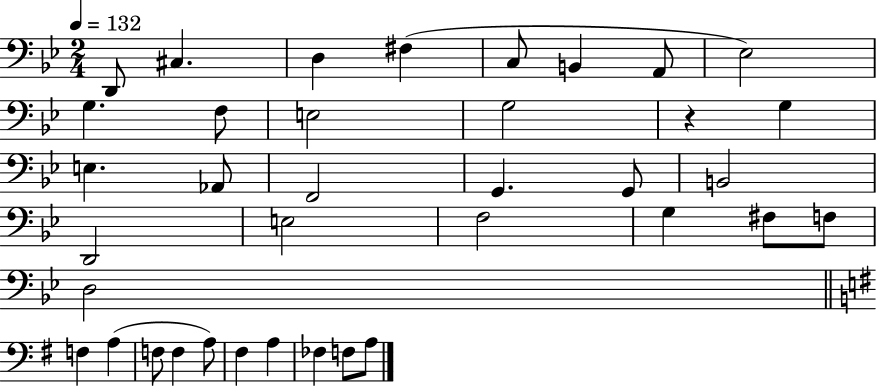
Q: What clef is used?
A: bass